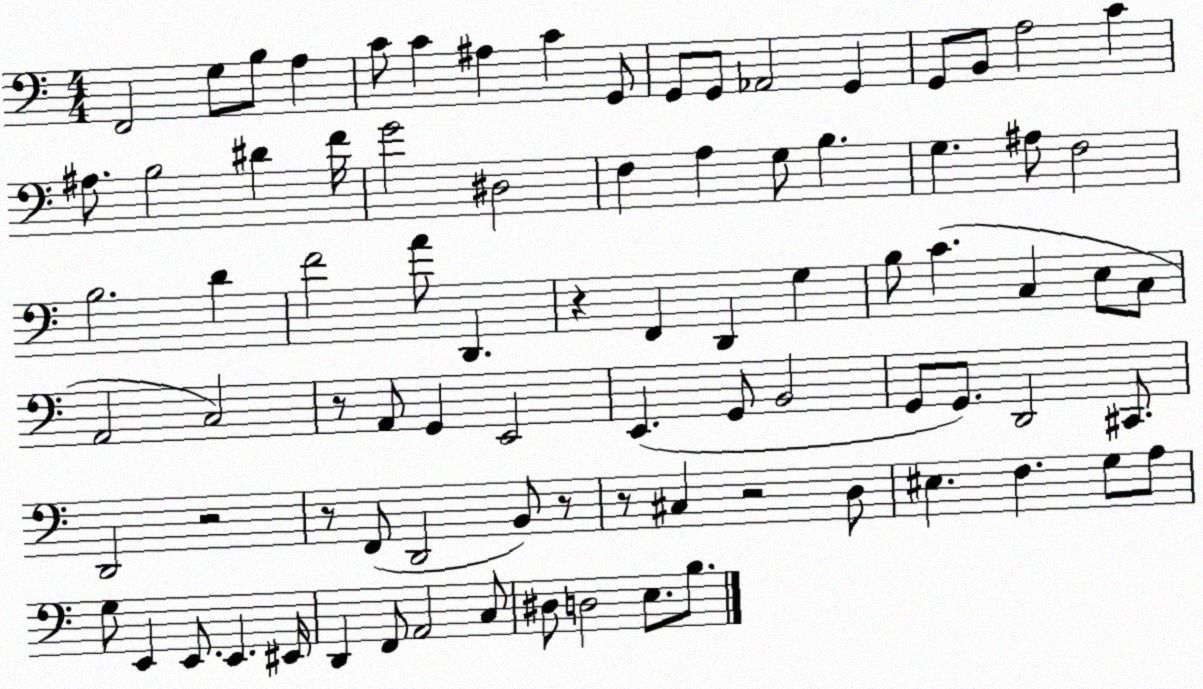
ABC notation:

X:1
T:
M:4/4
L:1/8
K:C clef=bass
F,,4 G, B, A,2 | C C2 ^A,2 C2 G,, | G,, G,, _A,,4 G,,2 | G,, B,, A,4 C2 |
^A,3/2 B,4 ^D2 F/2 | G4 ^D,4 | F,2 A,2 G, B,3 | G,3 ^A, F,4 |
B,6 D2 | F4 A D,,3 | z2 F,,2 D,,2 G,2 | B, (C3 C,2 E, C, |
A,,4 C,4) | z A,, G,,2 E,,4 | (E,,3 G,, B,,4 | G,, G,,3/2) D,,4 ^C,,3/2 |
D,,4 z4 | z (F,, D,,4 B,,) z | z ^C,2 z4 D, | ^E,3 F,3 G, A, |
G, E,,2 E,,3/2 E,,3 ^E,,/2 | D,,2 F,, A,,4 C, | ^D, =D,4 E,3/2 B,3/2 |]